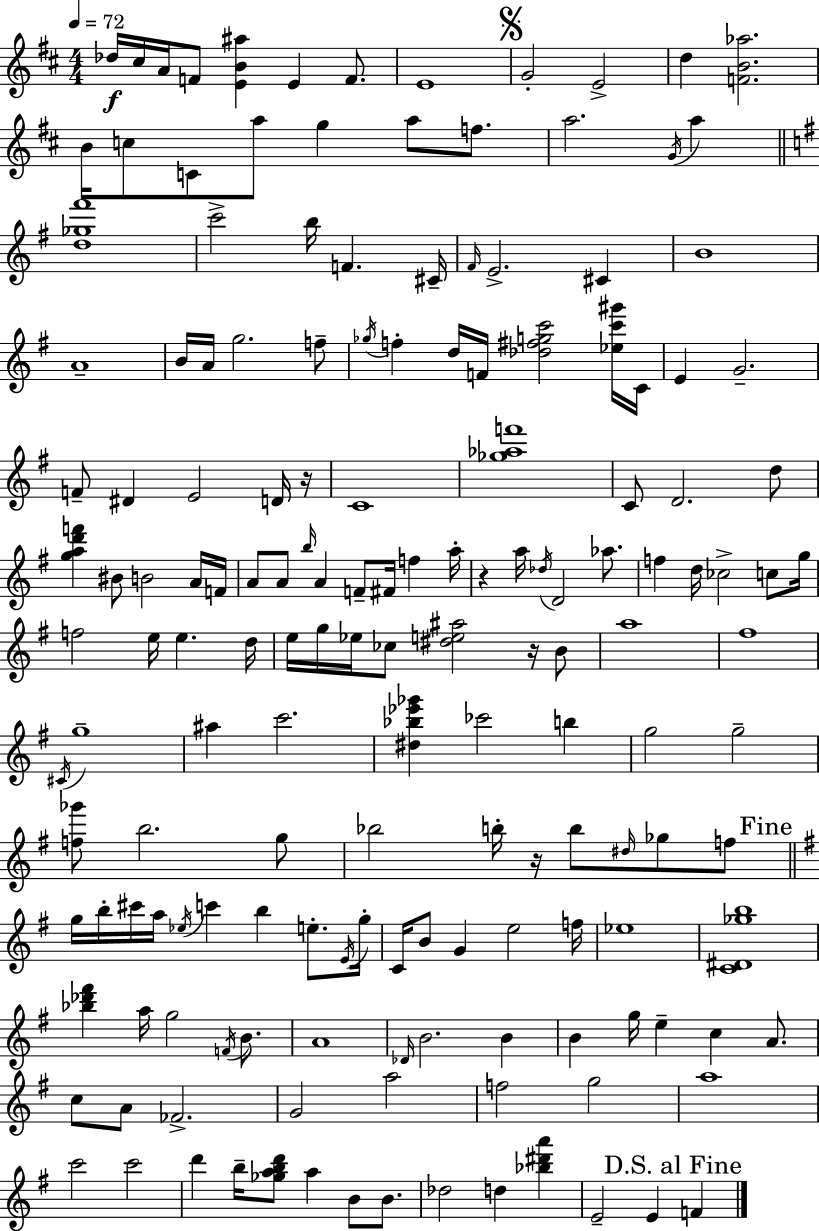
Db5/s C#5/s A4/s F4/e [E4,B4,A#5]/q E4/q F4/e. E4/w G4/h E4/h D5/q [F4,B4,Ab5]/h. B4/s C5/e C4/e A5/e G5/q A5/e F5/e. A5/h. {G4/s} A5/q [D5,Gb5,F#6]/w C6/h B5/s F4/q. C#4/s {F#4/s} E4/h. C#4/q B4/w A4/w B4/s A4/s G5/h. F5/e {Gb5/s} F5/q D5/s F4/s [Db5,F#5,G5,C6]/h [Eb5,C6,G#6]/s C4/s E4/q G4/h. F4/e D#4/q E4/h D4/s R/s C4/w [Gb5,Ab5,F6]/w C4/e D4/h. D5/e [G5,A5,D6,F6]/q B#4/e B4/h A4/s F4/s A4/e A4/e {B5/s} A4/q F4/e F#4/s F5/q A5/s R/q A5/s {Db5/s} D4/h Ab5/e. F5/q D5/s Cb5/h C5/e G5/s F5/h E5/s E5/q. D5/s E5/s G5/s Eb5/s Cb5/e [D#5,E5,A#5]/h R/s B4/e A5/w F#5/w {C#4/s} G5/w A#5/q C6/h. [D#5,Bb5,Eb6,Gb6]/q Cb6/h B5/q G5/h G5/h [F5,Gb6]/e B5/h. G5/e Bb5/h B5/s R/s B5/e {D#5/s} Gb5/e F5/e G5/s B5/s C#6/s A5/s {Eb5/s} C6/q B5/q E5/e. {E4/s} G5/s C4/s B4/e G4/q E5/h F5/s Eb5/w [C4,D#4,Gb5,B5]/w [Bb5,Db6,F#6]/q A5/s G5/h {F4/s} B4/e. A4/w {Db4/s} B4/h. B4/q B4/q G5/s E5/q C5/q A4/e. C5/e A4/e Fb4/h. G4/h A5/h F5/h G5/h A5/w C6/h C6/h D6/q B5/s [Gb5,A5,B5,D6]/e A5/q B4/e B4/e. Db5/h D5/q [Bb5,D#6,A6]/q E4/h E4/q F4/q